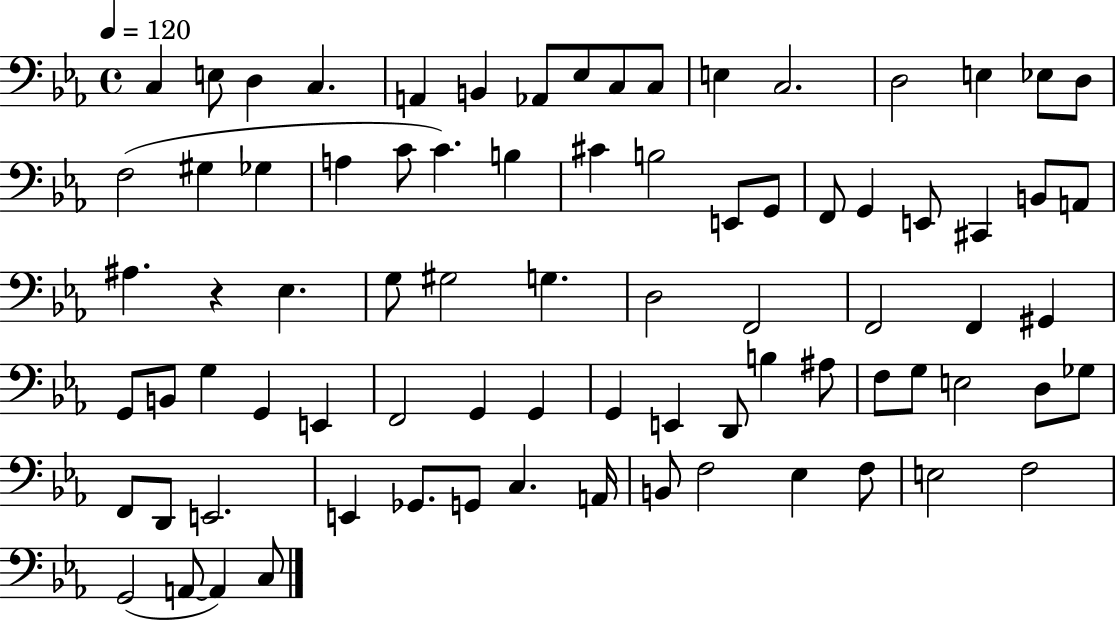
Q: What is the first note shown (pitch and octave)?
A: C3